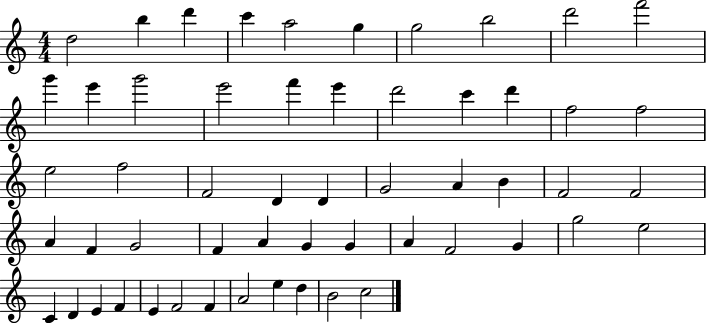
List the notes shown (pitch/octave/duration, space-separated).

D5/h B5/q D6/q C6/q A5/h G5/q G5/h B5/h D6/h F6/h G6/q E6/q G6/h E6/h F6/q E6/q D6/h C6/q D6/q F5/h F5/h E5/h F5/h F4/h D4/q D4/q G4/h A4/q B4/q F4/h F4/h A4/q F4/q G4/h F4/q A4/q G4/q G4/q A4/q F4/h G4/q G5/h E5/h C4/q D4/q E4/q F4/q E4/q F4/h F4/q A4/h E5/q D5/q B4/h C5/h